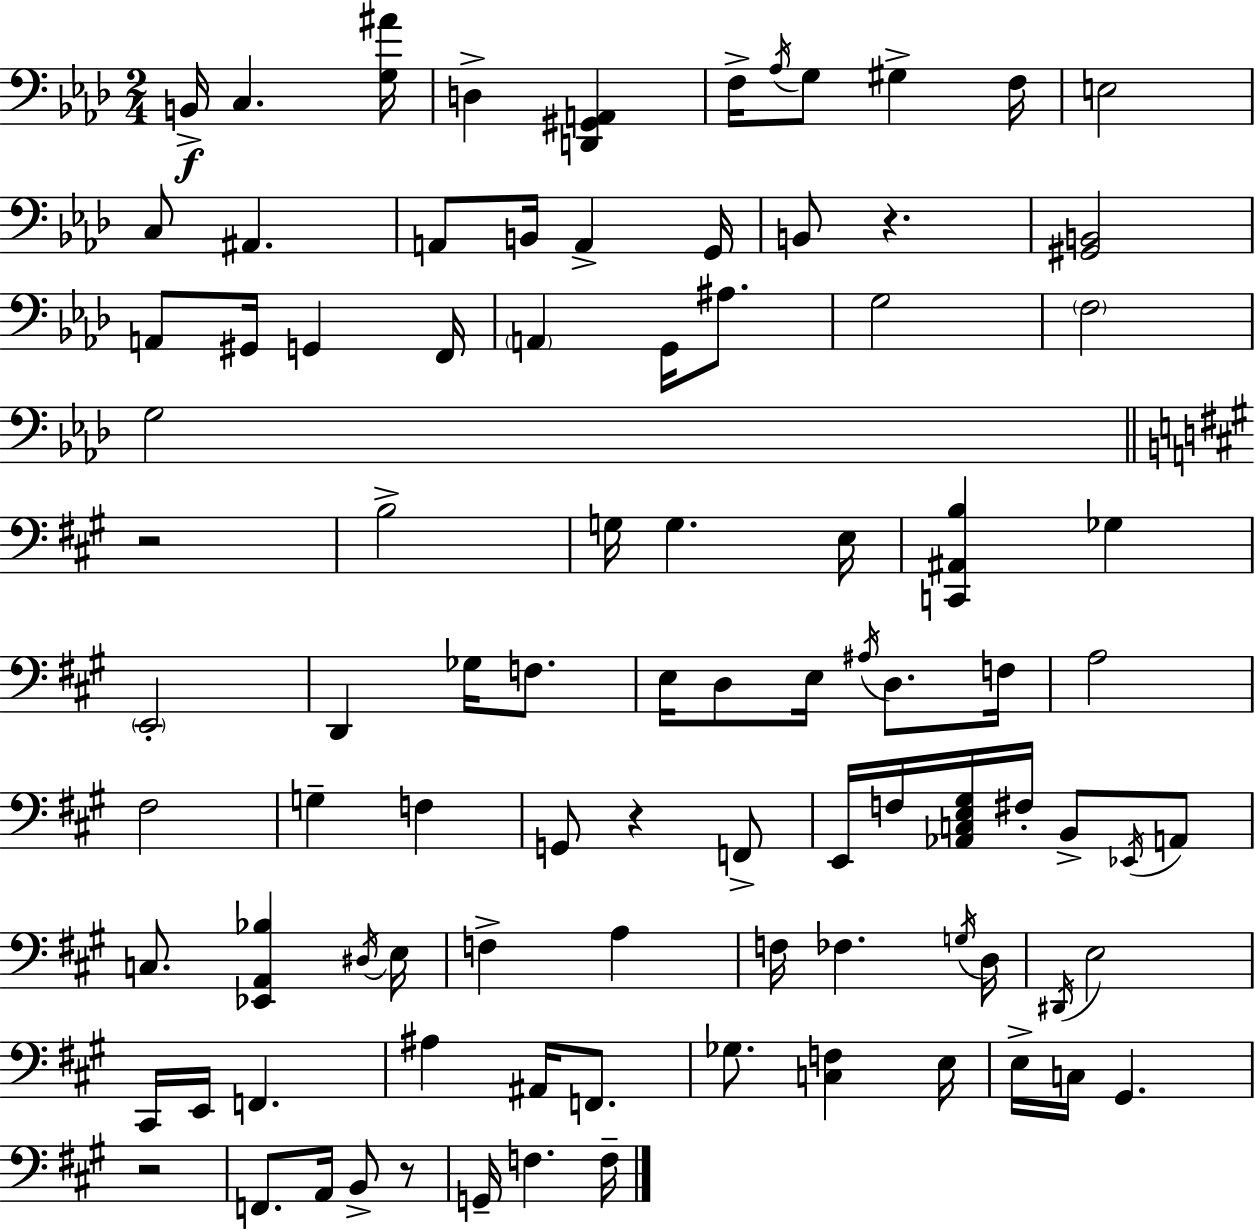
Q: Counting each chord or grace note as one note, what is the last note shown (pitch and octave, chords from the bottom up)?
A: F3